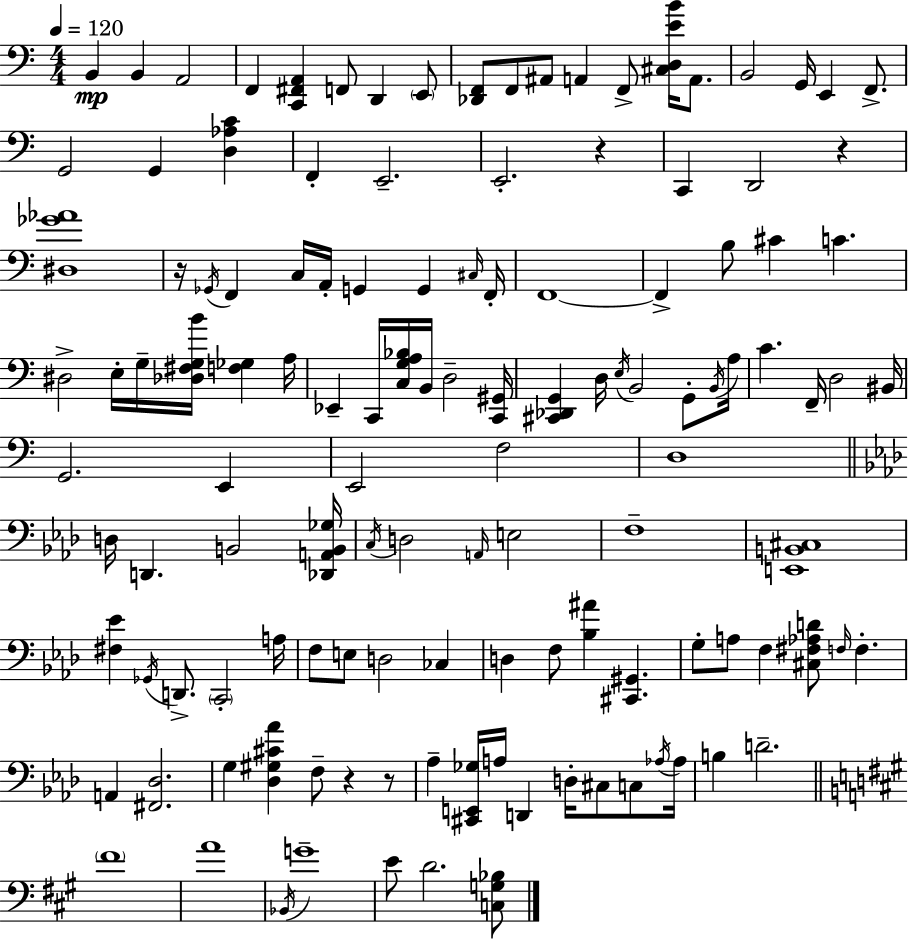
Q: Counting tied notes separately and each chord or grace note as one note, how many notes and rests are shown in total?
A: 126